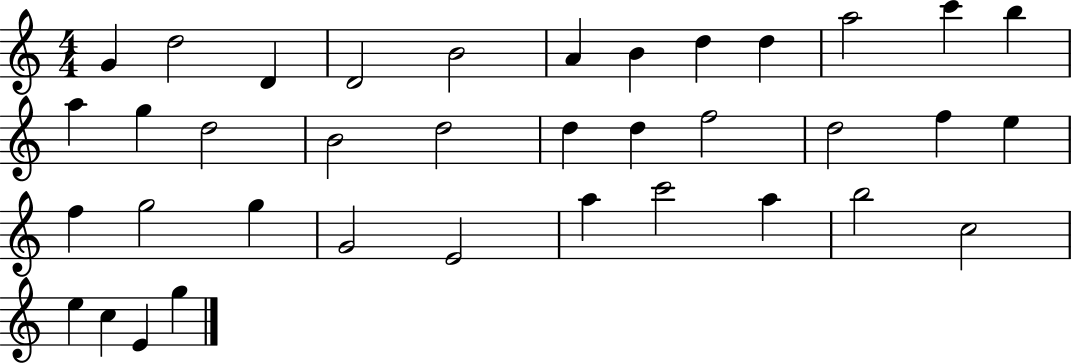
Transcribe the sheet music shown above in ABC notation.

X:1
T:
M:4/4
L:1/8
K:C
G2 d4 D2 | D4 B4 | A2 B2 d2 d2 | a4 c'2 b2 |
a2 g2 d4 | B4 d4 | d2 d2 f4 | d4 f2 e2 |
f2 g4 g2 | G4 E4 | a2 c'4 a2 | b4 c4 |
e2 c2 E2 g2 |]